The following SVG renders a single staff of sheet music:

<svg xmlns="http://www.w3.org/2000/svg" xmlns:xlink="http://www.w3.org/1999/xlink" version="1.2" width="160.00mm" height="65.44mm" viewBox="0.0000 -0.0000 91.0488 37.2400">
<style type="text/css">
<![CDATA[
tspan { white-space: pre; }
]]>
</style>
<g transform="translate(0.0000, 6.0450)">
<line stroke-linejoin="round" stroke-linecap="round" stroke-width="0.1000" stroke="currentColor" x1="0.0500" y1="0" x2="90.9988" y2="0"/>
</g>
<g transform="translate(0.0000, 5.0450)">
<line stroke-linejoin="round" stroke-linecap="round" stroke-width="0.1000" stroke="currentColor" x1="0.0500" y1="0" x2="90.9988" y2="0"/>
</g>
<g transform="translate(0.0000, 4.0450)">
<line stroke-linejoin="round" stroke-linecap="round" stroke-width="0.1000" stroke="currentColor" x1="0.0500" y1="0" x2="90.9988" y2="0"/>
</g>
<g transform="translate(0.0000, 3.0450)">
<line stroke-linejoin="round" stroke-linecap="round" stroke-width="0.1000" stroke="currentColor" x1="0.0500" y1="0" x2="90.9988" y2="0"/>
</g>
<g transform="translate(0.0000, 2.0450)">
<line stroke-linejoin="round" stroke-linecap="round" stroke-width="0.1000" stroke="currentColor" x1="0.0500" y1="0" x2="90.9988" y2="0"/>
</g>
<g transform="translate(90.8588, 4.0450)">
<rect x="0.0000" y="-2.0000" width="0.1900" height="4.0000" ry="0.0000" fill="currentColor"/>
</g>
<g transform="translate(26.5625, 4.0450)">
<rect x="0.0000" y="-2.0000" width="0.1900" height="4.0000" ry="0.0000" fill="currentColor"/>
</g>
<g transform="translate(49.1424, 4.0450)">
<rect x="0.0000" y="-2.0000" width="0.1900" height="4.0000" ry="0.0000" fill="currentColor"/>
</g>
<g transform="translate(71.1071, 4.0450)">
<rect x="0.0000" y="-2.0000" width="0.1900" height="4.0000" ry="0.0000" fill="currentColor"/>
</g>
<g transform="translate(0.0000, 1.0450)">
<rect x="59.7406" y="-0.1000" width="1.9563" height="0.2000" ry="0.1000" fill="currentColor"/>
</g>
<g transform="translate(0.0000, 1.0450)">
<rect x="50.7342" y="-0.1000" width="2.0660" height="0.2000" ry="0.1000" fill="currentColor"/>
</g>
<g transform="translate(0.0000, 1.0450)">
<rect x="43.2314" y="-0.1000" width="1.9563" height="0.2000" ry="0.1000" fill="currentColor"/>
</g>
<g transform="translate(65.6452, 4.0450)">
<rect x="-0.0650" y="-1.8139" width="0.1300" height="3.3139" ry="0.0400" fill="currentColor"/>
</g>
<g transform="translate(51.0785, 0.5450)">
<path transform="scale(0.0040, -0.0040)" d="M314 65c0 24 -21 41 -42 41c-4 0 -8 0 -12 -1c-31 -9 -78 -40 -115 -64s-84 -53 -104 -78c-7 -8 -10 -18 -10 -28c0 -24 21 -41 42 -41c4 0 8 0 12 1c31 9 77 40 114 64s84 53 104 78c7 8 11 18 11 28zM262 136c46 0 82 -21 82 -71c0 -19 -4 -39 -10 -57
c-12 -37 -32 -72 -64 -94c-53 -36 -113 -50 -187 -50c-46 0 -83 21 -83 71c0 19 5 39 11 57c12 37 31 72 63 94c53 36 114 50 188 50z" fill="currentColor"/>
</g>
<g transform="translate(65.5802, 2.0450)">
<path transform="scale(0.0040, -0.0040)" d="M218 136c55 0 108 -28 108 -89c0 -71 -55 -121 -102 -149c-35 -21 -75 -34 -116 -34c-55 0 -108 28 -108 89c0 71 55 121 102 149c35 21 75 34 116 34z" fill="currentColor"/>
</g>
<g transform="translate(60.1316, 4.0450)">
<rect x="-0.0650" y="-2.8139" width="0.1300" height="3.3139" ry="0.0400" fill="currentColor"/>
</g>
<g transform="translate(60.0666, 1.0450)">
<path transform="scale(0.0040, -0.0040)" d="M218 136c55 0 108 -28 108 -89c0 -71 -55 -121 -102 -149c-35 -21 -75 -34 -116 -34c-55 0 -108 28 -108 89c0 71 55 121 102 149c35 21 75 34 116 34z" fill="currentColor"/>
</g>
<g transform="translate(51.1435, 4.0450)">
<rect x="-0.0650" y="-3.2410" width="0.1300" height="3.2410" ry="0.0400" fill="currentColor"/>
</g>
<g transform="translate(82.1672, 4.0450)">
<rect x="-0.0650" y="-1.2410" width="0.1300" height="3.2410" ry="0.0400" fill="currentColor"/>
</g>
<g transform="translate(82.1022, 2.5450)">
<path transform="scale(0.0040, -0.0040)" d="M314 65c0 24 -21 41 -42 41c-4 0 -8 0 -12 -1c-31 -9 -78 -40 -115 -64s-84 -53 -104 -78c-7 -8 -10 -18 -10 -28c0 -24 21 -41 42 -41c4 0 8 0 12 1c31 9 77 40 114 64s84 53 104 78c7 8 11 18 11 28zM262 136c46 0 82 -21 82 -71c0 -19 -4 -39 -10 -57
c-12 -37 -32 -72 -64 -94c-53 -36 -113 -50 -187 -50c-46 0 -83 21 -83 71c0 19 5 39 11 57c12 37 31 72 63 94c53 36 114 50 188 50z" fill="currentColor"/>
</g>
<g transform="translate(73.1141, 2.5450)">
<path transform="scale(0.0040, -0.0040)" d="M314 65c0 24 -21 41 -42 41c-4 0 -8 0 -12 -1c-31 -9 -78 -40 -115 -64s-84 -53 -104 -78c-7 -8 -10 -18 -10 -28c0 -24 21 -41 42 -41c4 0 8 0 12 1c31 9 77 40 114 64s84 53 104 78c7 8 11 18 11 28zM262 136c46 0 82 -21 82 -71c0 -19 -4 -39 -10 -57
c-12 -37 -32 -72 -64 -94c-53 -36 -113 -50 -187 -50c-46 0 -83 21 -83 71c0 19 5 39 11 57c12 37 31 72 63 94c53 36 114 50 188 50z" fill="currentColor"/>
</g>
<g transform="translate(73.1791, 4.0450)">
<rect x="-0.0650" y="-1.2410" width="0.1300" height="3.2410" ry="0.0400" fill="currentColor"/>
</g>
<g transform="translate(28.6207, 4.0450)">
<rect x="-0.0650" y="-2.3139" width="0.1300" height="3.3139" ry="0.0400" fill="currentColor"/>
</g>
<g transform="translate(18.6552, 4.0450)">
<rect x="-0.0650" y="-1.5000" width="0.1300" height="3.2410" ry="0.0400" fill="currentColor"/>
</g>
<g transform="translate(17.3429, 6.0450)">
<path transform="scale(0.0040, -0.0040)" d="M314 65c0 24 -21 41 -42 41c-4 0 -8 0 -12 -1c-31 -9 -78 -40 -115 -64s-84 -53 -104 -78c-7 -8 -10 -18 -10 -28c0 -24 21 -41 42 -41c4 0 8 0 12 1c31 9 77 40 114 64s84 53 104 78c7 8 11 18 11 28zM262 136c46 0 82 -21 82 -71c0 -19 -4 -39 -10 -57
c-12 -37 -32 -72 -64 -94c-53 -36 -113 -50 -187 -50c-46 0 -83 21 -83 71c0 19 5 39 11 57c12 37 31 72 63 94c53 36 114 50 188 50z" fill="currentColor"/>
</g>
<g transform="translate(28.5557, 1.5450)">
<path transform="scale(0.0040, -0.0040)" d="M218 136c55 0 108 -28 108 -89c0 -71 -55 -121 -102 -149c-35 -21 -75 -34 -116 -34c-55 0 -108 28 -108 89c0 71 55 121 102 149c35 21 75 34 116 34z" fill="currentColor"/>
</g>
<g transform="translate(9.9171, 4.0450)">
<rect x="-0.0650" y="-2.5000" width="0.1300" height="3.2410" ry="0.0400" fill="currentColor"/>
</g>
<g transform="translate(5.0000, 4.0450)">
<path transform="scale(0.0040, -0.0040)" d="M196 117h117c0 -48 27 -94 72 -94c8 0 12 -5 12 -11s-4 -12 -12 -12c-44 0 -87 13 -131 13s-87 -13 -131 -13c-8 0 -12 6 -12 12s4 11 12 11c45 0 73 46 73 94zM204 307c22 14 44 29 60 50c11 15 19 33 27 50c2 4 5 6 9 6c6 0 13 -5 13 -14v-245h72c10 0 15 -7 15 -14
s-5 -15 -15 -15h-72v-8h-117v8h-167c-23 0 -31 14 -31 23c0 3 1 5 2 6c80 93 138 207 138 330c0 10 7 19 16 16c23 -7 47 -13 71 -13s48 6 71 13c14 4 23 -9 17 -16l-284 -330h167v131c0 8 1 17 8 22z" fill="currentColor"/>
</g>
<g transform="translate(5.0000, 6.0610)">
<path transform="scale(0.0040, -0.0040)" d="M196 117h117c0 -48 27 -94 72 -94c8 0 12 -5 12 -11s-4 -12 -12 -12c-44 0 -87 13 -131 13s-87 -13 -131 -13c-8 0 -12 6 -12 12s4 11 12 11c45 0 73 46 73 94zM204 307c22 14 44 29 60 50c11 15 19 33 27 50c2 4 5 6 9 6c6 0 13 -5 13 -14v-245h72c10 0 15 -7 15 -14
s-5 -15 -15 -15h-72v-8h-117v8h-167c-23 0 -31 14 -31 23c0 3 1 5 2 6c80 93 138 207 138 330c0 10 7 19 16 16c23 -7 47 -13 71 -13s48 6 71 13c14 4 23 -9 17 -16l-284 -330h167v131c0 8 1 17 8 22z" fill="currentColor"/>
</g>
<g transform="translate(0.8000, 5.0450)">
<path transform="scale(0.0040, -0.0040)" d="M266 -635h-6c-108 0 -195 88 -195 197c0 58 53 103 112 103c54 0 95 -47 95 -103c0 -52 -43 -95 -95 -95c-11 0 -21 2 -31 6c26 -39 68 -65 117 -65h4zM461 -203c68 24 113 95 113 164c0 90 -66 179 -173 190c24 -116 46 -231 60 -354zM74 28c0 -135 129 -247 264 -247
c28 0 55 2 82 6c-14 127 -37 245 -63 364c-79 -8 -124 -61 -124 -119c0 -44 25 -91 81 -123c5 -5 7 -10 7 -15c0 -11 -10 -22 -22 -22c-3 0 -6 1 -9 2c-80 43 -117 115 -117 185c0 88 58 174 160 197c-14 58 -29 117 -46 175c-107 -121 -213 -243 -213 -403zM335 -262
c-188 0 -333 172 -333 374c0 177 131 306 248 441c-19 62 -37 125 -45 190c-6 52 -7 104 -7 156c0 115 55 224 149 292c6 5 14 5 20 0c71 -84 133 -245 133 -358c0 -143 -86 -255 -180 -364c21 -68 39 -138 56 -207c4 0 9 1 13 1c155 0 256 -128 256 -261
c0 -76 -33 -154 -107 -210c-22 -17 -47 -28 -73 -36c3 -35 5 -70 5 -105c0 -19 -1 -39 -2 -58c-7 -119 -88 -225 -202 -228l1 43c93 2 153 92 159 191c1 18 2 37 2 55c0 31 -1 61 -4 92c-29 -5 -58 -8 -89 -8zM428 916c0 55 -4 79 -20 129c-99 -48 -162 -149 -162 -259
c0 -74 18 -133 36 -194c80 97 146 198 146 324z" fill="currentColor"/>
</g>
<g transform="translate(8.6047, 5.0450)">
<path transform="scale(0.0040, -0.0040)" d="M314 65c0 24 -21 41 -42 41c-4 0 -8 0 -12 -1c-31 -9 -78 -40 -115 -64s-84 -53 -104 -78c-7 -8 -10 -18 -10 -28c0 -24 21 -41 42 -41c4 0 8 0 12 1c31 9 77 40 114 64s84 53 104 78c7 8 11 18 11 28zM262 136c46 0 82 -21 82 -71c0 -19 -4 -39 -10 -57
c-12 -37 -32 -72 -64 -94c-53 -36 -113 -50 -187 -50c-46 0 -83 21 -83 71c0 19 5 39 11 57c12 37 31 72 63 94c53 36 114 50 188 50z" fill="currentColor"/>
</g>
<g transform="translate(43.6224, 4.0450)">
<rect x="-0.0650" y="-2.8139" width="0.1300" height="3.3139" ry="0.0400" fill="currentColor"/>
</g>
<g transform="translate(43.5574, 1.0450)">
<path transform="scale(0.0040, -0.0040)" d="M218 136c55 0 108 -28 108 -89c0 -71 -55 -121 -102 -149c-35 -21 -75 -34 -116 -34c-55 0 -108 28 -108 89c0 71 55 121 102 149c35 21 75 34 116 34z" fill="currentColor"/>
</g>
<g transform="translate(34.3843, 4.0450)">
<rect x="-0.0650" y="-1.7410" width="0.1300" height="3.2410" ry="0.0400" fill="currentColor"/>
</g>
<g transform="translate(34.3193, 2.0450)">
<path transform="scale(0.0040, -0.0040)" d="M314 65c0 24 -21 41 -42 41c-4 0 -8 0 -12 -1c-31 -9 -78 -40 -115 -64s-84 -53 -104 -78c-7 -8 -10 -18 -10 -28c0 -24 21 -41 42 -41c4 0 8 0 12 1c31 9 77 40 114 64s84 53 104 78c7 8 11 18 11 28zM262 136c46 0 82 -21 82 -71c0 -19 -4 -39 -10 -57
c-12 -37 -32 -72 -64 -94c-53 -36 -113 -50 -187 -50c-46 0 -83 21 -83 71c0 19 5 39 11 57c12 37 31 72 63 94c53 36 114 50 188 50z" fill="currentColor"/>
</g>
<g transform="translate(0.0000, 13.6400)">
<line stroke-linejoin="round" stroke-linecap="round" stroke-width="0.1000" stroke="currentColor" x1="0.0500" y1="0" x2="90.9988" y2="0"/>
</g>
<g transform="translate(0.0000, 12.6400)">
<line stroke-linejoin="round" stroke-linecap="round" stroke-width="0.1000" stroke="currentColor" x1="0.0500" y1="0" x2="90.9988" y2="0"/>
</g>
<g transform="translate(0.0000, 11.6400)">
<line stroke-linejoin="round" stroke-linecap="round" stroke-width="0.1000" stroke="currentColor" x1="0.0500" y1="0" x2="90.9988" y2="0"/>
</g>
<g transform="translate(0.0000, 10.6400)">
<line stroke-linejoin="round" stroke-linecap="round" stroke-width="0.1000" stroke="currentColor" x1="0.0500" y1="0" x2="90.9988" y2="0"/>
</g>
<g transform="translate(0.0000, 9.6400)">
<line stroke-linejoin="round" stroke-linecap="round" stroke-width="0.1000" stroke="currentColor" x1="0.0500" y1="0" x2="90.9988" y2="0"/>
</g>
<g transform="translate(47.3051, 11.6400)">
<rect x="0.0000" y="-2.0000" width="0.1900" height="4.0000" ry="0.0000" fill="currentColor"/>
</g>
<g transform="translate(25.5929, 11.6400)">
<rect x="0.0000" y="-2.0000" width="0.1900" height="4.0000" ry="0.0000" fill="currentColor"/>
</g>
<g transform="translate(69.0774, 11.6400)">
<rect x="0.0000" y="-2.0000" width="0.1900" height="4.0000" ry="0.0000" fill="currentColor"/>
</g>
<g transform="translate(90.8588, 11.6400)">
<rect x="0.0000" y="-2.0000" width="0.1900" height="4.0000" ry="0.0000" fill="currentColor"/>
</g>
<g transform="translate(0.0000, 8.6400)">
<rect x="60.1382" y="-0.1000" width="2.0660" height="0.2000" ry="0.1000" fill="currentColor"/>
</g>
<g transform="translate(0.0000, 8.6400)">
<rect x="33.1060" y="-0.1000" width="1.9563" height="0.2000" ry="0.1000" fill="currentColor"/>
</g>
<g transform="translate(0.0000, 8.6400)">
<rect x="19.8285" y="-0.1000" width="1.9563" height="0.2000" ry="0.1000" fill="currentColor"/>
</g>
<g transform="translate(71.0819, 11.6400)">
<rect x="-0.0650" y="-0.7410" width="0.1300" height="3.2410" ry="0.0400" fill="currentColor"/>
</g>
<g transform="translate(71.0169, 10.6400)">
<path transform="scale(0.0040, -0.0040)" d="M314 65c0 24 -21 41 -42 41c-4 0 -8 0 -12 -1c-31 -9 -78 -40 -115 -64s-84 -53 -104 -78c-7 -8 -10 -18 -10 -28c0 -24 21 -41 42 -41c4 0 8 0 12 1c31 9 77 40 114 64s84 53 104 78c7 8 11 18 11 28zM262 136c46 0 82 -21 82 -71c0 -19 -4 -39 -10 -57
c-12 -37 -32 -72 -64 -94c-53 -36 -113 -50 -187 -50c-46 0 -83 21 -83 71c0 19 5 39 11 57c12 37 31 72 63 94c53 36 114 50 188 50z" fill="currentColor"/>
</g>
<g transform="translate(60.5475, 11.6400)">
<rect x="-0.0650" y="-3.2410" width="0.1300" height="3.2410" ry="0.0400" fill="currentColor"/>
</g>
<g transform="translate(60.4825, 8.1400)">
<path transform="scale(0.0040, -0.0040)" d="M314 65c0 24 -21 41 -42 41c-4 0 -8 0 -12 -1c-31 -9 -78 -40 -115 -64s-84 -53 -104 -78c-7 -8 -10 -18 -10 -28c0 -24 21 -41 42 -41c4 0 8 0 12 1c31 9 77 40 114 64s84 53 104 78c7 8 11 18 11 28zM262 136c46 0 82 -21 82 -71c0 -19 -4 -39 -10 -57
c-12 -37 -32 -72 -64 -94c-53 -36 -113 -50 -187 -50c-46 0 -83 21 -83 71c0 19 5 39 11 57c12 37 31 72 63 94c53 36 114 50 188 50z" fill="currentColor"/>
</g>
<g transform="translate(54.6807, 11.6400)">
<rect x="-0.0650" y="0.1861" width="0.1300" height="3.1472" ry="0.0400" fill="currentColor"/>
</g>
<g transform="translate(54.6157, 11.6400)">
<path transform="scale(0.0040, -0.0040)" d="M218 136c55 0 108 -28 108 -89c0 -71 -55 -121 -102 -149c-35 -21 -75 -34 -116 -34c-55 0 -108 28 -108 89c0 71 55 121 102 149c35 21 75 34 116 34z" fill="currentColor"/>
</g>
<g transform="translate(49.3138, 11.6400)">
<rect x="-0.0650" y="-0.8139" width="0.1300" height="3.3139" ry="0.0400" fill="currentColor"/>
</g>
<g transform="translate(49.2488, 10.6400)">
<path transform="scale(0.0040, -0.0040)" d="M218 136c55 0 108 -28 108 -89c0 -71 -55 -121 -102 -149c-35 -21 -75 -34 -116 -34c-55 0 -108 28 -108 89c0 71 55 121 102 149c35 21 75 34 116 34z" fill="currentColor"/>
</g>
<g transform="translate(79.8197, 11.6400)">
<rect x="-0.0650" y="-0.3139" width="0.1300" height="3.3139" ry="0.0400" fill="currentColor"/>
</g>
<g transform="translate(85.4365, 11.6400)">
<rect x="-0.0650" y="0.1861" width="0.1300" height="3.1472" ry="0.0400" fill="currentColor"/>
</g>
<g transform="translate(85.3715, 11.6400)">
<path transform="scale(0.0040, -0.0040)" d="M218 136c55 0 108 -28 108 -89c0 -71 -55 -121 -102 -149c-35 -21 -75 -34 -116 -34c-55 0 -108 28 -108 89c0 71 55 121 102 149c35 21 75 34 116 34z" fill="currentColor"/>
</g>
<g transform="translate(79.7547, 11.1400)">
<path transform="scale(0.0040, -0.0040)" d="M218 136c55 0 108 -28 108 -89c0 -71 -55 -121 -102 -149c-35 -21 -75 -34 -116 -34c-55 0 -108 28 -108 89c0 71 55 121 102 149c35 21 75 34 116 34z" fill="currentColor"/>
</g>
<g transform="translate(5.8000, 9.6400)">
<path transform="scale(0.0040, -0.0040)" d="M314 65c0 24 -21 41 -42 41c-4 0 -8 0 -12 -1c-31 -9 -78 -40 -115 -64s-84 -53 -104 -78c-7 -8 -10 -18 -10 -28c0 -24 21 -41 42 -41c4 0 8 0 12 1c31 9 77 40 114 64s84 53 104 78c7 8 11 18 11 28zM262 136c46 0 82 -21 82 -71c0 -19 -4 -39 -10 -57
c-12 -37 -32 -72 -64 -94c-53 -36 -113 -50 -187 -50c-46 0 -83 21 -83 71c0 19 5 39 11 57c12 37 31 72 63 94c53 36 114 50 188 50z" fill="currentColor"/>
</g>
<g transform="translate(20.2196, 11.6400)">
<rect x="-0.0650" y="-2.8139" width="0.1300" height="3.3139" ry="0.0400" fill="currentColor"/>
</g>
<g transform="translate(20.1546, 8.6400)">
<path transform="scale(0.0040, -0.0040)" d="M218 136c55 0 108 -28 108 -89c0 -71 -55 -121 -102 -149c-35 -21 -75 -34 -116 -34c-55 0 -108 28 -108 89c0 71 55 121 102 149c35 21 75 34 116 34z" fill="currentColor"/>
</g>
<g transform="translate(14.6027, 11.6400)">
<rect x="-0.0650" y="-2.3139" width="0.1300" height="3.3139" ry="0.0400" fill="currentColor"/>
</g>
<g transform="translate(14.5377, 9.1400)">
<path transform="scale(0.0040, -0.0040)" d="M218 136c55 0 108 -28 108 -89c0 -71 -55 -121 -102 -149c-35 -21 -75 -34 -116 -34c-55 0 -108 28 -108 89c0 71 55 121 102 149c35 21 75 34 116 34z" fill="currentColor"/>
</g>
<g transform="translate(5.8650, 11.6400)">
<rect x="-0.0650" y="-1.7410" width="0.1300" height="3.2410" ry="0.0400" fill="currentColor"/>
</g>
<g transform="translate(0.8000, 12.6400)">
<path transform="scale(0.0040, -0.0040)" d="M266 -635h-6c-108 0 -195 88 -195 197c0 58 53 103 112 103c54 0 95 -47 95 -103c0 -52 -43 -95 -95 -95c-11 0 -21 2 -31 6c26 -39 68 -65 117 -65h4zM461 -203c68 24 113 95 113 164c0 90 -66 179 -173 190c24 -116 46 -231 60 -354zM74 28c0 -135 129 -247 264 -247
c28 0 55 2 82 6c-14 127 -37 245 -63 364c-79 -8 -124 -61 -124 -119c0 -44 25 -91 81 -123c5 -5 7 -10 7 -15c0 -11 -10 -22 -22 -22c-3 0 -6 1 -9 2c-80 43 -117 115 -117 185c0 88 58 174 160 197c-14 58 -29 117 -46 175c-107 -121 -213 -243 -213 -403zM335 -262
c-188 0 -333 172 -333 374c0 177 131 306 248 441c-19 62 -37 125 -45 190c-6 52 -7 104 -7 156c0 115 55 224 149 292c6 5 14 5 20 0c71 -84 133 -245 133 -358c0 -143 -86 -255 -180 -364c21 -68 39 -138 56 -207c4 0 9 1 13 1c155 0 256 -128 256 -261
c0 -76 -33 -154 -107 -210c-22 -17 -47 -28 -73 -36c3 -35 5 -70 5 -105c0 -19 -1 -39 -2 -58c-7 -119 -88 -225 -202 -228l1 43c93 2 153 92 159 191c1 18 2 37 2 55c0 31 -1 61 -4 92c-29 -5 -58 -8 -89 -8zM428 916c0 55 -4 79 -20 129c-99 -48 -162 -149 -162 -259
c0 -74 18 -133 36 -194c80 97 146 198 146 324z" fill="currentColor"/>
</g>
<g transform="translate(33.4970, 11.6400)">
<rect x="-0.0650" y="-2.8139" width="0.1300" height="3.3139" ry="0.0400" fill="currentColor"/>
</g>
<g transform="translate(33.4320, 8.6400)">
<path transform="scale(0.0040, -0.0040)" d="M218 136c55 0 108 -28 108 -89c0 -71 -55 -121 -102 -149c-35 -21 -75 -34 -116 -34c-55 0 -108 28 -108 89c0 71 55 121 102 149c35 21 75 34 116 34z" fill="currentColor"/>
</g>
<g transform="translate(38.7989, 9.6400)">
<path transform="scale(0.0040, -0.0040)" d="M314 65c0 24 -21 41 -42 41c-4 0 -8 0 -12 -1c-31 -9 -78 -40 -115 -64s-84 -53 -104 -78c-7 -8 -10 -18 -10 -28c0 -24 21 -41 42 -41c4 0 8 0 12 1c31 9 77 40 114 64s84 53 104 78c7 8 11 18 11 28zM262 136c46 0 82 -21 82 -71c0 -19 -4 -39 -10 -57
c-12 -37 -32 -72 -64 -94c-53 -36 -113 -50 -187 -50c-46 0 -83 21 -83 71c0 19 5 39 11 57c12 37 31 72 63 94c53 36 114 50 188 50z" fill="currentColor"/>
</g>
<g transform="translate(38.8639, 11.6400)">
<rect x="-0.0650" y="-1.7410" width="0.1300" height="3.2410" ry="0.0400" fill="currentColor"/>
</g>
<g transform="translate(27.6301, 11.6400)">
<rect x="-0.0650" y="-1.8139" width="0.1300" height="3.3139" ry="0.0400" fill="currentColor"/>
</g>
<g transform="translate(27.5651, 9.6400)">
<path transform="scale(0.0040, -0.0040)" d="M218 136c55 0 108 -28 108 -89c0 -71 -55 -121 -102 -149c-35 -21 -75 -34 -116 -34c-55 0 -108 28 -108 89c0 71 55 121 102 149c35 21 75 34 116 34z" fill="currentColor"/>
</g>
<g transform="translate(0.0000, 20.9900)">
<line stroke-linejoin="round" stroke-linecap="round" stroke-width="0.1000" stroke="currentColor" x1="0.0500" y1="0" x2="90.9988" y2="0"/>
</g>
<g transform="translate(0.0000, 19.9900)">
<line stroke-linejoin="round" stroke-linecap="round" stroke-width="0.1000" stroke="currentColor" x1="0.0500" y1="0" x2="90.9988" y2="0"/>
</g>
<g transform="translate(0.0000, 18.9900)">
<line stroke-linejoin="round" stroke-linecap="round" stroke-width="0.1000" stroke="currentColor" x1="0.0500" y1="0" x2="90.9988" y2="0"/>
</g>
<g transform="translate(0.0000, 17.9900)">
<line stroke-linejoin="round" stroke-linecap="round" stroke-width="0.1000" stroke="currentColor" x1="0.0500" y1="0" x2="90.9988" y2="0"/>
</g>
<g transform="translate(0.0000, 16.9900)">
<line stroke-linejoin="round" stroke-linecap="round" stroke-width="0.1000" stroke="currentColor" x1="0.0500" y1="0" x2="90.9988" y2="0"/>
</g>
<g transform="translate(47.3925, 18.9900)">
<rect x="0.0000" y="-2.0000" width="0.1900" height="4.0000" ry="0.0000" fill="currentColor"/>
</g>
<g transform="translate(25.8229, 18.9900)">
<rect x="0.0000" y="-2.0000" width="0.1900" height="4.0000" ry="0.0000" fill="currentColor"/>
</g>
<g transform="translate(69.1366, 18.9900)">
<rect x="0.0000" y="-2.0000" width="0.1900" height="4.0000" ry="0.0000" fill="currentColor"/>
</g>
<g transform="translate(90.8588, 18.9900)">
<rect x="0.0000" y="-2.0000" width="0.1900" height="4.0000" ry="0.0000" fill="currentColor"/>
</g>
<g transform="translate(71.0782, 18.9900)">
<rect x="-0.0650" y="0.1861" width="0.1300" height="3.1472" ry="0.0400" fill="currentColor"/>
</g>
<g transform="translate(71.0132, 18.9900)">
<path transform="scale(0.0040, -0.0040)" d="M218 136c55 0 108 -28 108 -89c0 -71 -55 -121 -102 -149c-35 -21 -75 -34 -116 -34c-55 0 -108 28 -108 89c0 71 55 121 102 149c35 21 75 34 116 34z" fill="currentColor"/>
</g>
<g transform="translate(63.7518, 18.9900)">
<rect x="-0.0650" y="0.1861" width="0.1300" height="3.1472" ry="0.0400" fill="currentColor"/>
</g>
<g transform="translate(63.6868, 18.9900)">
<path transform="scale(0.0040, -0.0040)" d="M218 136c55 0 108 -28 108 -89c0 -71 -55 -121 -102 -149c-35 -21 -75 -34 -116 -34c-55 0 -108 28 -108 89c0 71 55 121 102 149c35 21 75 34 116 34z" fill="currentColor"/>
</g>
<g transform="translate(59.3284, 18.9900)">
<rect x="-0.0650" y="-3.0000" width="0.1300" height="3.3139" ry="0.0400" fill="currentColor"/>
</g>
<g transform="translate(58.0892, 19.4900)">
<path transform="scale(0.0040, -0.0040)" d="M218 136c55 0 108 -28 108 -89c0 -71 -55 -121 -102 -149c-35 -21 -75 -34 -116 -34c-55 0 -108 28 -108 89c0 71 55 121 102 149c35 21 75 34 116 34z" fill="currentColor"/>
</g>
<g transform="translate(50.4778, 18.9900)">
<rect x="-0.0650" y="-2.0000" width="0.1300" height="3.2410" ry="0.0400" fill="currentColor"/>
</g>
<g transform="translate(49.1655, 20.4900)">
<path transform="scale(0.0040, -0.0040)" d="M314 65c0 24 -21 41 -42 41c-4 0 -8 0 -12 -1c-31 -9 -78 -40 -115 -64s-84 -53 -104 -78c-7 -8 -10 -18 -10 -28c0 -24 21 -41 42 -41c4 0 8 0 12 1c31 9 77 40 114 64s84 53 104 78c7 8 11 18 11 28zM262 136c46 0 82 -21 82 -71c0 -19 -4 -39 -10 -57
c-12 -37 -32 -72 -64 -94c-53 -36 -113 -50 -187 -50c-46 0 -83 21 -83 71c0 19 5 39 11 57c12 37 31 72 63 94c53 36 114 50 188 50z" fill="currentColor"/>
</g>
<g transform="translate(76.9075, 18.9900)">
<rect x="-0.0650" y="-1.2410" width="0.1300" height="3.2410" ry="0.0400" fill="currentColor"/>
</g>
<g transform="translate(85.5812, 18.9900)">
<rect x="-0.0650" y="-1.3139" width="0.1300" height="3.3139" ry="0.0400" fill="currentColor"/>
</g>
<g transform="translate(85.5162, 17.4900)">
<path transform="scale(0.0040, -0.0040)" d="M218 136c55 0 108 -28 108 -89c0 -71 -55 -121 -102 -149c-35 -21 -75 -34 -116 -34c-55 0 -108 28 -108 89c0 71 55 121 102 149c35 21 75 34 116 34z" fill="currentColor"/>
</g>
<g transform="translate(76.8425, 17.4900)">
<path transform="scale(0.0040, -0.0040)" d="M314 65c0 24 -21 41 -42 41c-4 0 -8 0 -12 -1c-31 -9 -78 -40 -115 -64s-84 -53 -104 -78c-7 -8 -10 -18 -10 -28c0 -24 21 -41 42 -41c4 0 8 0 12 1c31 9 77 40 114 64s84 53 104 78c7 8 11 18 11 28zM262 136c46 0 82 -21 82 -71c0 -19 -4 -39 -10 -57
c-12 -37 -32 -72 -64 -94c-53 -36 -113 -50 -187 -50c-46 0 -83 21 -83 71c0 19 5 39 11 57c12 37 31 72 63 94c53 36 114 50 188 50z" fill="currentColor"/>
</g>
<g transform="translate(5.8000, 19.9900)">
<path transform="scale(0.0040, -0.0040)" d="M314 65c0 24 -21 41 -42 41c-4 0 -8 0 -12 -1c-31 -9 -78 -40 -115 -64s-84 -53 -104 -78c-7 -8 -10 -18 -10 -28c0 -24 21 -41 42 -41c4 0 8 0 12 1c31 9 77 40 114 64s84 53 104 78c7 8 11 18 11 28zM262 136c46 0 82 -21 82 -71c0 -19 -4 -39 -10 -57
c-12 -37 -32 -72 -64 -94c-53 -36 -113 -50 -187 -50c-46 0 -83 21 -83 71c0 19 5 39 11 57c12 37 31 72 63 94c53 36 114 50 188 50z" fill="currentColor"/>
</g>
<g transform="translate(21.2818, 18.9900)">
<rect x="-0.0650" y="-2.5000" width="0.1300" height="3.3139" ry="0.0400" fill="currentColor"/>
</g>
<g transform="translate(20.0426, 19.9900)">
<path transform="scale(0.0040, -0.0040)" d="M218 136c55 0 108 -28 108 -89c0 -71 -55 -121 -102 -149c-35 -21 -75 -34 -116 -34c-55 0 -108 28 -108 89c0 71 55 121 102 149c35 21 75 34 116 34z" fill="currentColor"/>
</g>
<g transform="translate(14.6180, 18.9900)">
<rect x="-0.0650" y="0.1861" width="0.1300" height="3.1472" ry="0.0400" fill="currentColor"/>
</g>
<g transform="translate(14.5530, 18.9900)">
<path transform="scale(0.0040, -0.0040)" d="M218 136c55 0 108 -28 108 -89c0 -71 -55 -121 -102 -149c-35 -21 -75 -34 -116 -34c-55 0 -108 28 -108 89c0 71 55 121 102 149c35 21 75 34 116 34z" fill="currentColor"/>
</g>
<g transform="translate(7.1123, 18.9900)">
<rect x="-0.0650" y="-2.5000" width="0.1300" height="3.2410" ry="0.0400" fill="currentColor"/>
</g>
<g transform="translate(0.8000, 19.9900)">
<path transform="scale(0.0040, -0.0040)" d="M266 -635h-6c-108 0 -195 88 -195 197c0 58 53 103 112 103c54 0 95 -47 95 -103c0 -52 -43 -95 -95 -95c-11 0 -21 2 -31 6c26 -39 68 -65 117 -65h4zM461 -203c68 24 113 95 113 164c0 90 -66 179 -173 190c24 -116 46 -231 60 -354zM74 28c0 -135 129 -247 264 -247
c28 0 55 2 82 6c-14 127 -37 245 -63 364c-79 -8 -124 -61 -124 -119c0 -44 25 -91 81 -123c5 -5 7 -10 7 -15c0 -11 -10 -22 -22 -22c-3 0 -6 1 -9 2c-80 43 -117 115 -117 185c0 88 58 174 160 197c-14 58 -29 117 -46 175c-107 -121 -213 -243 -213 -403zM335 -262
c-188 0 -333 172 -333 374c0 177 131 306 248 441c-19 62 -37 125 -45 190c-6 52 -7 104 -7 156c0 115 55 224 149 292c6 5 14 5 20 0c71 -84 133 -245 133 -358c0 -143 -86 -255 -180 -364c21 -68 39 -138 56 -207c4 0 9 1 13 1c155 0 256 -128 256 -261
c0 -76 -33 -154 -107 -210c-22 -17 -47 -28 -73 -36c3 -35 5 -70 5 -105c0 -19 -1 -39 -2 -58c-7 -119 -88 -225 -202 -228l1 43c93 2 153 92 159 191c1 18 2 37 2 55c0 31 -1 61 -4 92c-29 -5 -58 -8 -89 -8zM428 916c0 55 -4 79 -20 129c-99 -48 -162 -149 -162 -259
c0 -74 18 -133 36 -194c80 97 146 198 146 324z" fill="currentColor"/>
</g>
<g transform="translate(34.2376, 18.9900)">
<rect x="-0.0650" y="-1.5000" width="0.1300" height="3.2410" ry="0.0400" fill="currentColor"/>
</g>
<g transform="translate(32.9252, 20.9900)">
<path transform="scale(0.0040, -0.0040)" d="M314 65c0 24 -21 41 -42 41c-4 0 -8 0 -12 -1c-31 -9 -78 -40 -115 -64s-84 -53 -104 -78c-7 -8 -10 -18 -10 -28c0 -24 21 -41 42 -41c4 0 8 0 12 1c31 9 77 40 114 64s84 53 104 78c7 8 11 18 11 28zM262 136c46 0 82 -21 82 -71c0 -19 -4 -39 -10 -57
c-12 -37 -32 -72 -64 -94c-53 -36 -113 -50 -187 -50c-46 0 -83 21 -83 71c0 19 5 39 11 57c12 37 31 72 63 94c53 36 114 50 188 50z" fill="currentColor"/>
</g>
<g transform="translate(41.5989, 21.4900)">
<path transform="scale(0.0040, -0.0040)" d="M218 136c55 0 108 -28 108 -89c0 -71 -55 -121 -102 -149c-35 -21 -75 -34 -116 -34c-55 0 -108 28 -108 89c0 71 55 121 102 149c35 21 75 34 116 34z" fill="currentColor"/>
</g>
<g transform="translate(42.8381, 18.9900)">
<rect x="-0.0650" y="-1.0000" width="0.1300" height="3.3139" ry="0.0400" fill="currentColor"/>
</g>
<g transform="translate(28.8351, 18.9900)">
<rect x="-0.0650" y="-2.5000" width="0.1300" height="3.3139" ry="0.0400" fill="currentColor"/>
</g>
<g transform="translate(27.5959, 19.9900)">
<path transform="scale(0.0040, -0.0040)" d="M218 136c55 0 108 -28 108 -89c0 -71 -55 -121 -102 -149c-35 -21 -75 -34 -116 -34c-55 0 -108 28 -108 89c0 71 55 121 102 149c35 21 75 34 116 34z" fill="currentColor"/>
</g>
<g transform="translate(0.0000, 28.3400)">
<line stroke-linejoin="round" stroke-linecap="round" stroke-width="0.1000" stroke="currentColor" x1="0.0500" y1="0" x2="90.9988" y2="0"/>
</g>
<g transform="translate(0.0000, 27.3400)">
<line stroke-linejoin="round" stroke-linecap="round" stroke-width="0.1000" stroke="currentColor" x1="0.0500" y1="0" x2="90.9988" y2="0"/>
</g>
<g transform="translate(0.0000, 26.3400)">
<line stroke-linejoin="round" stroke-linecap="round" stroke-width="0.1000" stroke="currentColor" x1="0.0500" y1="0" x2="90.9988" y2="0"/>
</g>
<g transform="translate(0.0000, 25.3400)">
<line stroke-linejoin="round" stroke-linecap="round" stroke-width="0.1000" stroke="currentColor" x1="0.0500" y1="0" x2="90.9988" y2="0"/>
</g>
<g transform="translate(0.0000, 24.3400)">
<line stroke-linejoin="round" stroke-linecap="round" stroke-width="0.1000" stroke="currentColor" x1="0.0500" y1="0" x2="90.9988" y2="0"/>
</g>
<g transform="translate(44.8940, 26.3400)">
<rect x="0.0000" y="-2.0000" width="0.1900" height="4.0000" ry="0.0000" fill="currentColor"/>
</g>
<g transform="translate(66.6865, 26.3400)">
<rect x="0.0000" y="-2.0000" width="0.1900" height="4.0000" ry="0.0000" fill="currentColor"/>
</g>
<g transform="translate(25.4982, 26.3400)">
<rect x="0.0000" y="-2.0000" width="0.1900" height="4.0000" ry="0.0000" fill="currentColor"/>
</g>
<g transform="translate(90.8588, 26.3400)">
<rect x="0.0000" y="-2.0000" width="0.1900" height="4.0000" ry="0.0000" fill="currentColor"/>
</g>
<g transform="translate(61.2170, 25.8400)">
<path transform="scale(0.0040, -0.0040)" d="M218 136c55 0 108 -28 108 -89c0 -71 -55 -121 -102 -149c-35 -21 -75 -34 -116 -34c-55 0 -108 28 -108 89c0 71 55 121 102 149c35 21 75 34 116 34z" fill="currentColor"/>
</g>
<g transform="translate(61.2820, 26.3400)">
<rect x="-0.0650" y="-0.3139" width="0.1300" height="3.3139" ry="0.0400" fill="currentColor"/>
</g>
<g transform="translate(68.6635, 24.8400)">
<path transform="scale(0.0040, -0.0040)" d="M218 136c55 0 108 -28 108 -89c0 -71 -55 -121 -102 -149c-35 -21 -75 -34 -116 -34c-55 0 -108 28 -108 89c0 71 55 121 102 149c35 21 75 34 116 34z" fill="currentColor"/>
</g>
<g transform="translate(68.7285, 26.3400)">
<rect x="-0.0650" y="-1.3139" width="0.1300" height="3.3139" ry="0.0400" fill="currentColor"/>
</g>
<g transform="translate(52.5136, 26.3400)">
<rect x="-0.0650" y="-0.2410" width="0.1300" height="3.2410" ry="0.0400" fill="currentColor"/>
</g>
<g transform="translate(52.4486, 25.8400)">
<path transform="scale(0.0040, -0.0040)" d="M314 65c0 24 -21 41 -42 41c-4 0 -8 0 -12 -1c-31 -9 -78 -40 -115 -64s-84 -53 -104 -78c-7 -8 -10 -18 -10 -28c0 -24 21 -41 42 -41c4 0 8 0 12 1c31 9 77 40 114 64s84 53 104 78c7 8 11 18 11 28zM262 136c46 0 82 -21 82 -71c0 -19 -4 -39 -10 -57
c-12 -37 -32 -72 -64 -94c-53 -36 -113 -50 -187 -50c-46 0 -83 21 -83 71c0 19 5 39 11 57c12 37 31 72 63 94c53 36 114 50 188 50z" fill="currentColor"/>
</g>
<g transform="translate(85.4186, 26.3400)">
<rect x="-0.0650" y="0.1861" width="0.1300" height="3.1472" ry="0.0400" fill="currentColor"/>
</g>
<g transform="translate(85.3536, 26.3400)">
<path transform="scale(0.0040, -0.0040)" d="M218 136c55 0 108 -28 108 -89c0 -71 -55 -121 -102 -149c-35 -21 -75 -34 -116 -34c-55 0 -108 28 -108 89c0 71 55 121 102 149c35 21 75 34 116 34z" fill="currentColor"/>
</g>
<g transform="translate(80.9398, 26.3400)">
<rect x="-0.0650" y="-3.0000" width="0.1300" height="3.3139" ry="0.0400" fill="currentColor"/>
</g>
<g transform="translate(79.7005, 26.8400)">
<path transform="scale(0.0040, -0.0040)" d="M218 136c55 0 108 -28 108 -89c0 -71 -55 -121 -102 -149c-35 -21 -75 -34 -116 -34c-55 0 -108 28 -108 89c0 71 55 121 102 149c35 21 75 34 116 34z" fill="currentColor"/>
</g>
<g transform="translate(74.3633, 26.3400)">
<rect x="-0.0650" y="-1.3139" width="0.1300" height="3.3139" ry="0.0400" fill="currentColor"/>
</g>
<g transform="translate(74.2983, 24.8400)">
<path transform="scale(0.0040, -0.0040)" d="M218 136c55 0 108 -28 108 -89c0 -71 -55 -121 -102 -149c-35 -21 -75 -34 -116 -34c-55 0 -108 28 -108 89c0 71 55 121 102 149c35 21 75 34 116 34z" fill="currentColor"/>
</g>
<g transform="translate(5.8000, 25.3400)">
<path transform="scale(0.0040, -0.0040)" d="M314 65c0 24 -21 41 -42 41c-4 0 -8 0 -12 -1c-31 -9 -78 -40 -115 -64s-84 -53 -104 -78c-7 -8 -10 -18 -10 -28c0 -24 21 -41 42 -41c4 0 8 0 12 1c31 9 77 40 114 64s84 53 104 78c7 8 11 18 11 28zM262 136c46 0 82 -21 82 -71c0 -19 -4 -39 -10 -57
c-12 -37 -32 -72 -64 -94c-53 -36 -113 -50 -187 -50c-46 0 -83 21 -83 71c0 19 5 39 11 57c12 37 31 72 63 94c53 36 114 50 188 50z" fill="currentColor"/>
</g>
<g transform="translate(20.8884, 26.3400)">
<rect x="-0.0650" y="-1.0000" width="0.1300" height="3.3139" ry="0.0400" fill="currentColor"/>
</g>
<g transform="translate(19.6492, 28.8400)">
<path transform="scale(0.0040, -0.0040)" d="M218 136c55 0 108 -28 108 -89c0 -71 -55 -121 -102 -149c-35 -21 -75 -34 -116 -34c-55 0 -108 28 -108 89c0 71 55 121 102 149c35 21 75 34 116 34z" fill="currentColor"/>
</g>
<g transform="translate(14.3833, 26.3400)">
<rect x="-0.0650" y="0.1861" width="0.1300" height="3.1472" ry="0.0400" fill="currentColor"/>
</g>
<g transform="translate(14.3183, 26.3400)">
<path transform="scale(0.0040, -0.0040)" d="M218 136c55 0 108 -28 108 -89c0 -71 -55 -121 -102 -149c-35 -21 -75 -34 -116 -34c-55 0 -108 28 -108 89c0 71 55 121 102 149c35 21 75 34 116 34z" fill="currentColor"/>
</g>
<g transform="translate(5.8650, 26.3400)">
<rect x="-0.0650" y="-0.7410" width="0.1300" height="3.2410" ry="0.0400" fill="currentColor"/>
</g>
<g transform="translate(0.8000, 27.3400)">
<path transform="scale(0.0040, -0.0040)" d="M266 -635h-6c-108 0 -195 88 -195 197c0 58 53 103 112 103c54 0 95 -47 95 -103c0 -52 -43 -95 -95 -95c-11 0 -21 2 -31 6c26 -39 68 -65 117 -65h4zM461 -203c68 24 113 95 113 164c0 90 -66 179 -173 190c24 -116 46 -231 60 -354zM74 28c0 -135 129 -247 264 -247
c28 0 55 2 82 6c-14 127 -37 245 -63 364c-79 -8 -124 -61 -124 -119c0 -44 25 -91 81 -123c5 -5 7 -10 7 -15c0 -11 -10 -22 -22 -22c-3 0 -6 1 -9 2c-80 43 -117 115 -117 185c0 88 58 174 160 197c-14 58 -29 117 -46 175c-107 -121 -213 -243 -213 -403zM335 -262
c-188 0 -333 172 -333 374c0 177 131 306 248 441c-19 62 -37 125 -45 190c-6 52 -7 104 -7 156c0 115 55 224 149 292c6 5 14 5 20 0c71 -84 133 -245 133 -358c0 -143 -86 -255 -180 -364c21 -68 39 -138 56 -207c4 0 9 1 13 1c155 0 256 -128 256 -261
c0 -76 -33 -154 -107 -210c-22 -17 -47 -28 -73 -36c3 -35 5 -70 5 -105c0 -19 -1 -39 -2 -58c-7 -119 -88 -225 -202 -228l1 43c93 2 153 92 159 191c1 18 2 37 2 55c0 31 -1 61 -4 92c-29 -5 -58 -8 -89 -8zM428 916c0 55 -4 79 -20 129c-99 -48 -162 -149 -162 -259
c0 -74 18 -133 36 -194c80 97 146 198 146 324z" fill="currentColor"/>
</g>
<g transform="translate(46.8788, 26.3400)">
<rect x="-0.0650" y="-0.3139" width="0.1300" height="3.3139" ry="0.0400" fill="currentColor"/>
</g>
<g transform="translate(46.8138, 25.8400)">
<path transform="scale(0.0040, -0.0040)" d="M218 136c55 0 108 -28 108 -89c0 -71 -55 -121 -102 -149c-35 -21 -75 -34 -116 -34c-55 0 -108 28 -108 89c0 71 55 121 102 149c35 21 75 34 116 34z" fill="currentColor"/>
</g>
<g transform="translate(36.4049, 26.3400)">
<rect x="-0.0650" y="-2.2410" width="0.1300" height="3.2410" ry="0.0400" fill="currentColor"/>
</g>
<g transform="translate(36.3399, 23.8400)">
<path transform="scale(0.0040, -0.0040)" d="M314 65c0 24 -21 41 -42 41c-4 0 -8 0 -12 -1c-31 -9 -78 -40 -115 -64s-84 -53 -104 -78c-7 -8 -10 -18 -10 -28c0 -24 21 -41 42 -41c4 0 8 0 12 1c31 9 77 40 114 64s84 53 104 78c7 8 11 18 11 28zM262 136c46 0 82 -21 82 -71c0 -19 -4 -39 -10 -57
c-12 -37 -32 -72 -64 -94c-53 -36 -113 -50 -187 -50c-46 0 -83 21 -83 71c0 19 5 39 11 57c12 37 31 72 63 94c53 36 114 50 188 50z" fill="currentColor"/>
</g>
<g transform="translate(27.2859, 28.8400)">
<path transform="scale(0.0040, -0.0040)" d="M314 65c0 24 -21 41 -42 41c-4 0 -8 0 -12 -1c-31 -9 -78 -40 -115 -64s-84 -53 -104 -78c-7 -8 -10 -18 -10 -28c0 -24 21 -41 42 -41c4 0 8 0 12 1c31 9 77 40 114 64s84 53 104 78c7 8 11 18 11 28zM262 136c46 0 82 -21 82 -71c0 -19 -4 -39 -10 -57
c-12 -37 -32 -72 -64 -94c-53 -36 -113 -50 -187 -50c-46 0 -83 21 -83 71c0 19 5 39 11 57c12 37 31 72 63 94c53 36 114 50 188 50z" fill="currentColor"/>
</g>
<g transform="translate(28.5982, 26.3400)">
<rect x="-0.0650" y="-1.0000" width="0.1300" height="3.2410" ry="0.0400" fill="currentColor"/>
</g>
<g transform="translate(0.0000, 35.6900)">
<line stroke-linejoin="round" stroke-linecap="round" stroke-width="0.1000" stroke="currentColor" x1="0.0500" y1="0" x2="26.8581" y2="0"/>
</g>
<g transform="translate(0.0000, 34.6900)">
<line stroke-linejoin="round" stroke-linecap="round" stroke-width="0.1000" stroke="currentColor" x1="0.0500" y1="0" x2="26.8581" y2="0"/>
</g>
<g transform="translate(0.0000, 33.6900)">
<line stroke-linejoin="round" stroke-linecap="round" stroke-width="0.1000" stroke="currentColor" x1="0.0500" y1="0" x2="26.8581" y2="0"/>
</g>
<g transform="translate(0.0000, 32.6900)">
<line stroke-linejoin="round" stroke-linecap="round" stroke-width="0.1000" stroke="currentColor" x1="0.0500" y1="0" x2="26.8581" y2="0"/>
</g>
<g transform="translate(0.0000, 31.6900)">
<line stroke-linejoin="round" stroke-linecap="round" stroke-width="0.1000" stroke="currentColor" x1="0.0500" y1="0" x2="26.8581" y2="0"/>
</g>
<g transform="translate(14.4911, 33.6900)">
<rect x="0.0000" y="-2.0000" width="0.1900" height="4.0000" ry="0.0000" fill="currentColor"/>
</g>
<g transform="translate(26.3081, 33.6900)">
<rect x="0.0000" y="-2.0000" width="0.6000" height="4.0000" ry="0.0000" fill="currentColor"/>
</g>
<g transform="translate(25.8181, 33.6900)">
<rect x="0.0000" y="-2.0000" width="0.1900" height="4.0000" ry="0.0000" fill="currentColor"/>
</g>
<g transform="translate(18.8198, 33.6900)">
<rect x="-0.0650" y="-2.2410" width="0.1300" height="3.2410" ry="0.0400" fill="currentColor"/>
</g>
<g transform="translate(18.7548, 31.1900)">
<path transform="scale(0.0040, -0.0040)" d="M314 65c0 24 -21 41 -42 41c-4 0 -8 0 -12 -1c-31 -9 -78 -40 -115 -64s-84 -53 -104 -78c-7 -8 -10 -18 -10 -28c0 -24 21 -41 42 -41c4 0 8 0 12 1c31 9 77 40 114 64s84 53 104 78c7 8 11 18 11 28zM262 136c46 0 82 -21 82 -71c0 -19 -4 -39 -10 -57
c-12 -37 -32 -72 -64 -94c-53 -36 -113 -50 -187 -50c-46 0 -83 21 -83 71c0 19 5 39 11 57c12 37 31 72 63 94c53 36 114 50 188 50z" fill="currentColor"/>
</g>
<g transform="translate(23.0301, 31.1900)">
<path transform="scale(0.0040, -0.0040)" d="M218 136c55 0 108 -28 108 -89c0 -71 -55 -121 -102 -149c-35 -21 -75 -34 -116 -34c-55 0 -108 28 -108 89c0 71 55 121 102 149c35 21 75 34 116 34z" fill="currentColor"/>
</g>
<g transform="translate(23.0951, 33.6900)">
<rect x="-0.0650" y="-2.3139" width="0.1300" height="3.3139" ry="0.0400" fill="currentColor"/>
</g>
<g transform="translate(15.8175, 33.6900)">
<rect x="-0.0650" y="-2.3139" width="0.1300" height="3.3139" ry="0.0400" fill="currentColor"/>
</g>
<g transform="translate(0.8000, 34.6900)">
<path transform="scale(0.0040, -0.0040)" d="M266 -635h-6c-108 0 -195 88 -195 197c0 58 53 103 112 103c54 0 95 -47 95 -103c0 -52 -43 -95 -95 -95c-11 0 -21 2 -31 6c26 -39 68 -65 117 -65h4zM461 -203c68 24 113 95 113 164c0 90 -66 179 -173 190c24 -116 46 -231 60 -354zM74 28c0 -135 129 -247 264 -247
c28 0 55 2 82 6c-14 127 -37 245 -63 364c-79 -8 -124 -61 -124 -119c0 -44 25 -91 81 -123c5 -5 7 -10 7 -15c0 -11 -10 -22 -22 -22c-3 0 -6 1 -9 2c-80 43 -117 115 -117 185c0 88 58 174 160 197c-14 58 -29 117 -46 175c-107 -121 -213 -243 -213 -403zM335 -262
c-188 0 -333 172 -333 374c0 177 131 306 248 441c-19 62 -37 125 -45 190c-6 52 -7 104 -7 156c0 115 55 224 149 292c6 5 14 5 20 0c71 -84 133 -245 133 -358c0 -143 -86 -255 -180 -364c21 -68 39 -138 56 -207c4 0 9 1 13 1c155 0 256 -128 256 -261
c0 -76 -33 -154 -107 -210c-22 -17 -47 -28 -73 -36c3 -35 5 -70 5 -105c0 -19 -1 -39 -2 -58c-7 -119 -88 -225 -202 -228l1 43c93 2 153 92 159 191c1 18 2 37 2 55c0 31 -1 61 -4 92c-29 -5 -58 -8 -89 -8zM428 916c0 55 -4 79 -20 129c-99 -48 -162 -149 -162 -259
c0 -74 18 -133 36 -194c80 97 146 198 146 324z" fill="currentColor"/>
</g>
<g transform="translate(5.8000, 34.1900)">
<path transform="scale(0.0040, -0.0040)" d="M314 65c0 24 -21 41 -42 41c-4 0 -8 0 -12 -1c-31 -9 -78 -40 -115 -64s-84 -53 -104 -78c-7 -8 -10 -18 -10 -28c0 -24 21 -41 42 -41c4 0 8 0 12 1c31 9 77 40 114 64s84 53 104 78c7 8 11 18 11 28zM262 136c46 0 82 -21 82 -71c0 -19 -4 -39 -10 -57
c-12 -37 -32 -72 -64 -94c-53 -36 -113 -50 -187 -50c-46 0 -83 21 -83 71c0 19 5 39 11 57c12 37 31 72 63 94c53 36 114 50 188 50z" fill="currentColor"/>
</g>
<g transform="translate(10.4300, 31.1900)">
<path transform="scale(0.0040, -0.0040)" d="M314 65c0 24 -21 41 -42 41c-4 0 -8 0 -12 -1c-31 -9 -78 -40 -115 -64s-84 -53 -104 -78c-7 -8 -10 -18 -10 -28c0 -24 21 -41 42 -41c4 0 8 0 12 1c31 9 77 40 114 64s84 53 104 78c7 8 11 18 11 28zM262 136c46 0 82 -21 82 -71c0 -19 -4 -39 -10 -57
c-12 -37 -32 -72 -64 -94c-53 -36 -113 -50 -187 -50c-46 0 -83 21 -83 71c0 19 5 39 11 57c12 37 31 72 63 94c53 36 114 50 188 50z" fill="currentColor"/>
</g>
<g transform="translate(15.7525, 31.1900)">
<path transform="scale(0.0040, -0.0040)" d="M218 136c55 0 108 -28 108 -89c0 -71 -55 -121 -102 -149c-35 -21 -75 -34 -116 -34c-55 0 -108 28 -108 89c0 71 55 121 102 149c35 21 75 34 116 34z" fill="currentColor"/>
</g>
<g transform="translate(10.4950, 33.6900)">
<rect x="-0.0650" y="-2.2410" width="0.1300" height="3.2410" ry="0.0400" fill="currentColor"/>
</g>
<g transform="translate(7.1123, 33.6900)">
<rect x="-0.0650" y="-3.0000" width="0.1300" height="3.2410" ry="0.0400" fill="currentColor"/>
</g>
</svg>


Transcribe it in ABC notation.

X:1
T:
M:4/4
L:1/8
K:C
G4 E4 | g2 f4 a2 | b4 a2 f2 | e4 e4 |
f4 g2 a2 | f2 a2 f4 | d2 B2 b4 | d4 c2 B2 |
G4 B2 G2 | G2 E4 D2 | F4 A2 B2 | B2 e4 e2 |
d4 B2 D2 | D4 g4 | c2 c4 c2 | e2 e2 A2 B2 |
A4 g4 | g2 g4 g2 |]